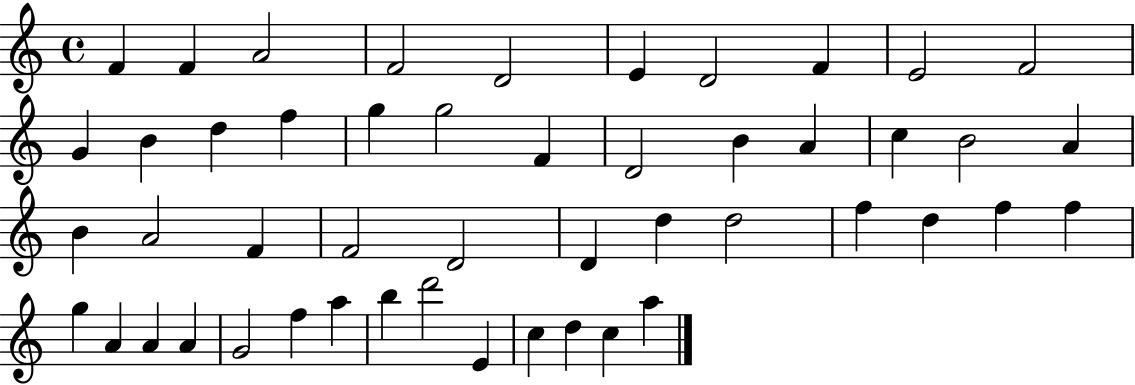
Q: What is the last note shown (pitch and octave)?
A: A5